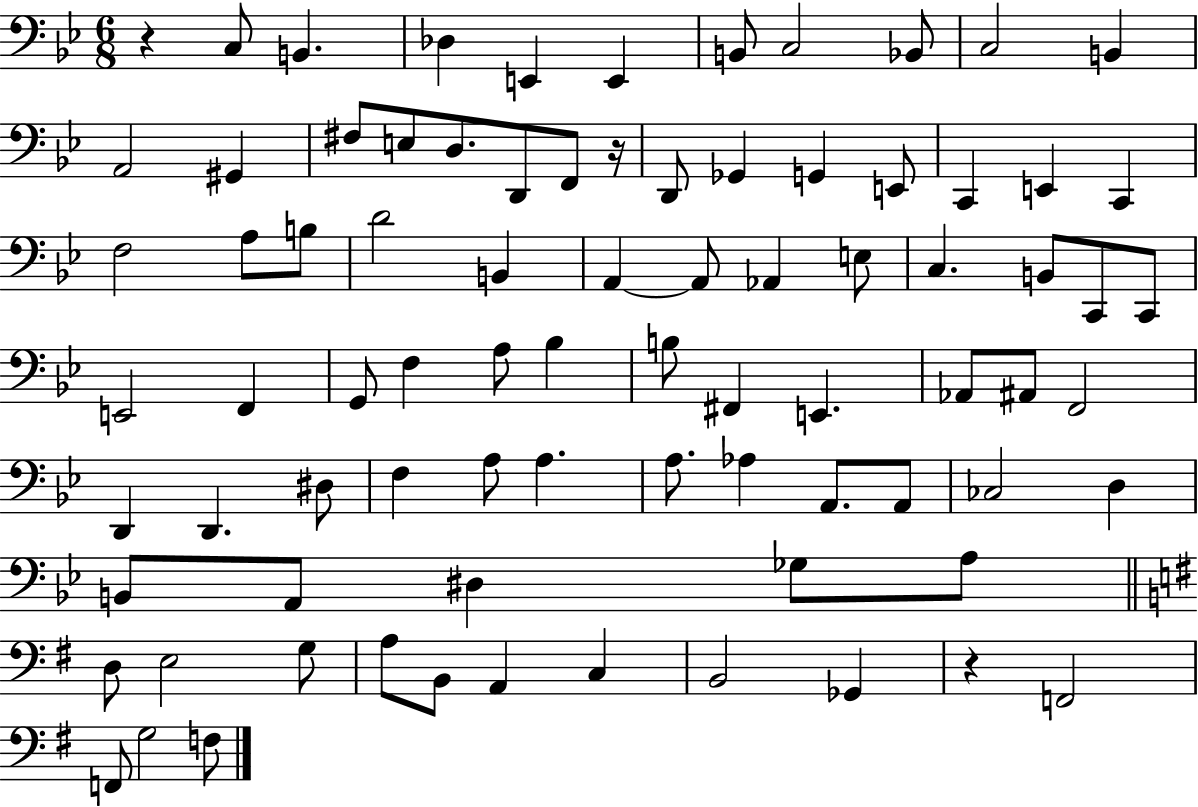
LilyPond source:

{
  \clef bass
  \numericTimeSignature
  \time 6/8
  \key bes \major
  r4 c8 b,4. | des4 e,4 e,4 | b,8 c2 bes,8 | c2 b,4 | \break a,2 gis,4 | fis8 e8 d8. d,8 f,8 r16 | d,8 ges,4 g,4 e,8 | c,4 e,4 c,4 | \break f2 a8 b8 | d'2 b,4 | a,4~ a,8 aes,4 e8 | c4. b,8 c,8 c,8 | \break e,2 f,4 | g,8 f4 a8 bes4 | b8 fis,4 e,4. | aes,8 ais,8 f,2 | \break d,4 d,4. dis8 | f4 a8 a4. | a8. aes4 a,8. a,8 | ces2 d4 | \break b,8 a,8 dis4 ges8 a8 | \bar "||" \break \key g \major d8 e2 g8 | a8 b,8 a,4 c4 | b,2 ges,4 | r4 f,2 | \break f,8 g2 f8 | \bar "|."
}